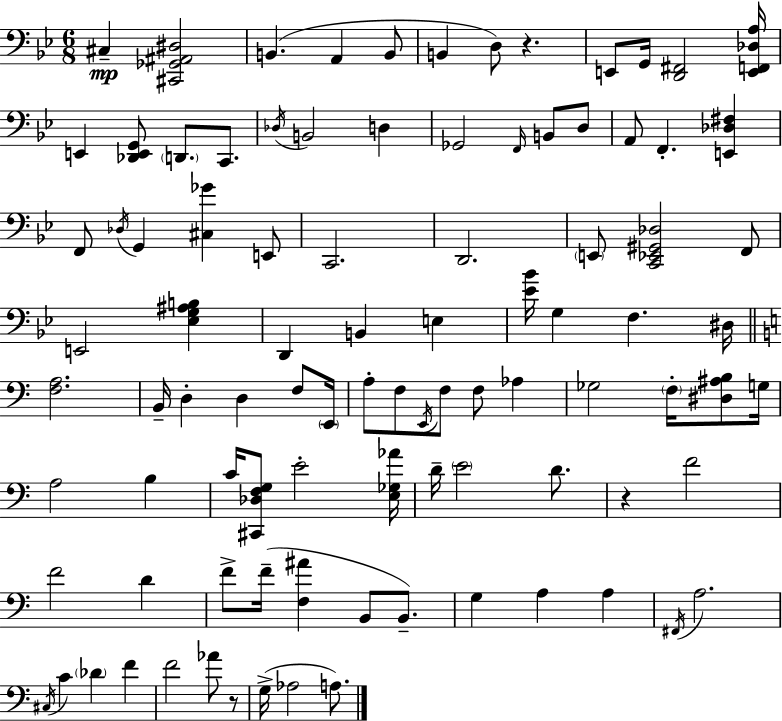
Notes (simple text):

C#3/q [C#2,Gb2,A#2,D#3]/h B2/q. A2/q B2/e B2/q D3/e R/q. E2/e G2/s [D2,F#2]/h [E2,F2,Db3,A3]/s E2/q [Db2,E2,G2]/e D2/e. C2/e. {Db3/s} B2/h D3/q Gb2/h {F2/s} B2/e D3/e A2/e F2/q. [E2,Db3,F#3]/q F2/e {Db3/s} G2/q [C#3,Gb4]/q E2/e C2/h. D2/h. E2/e [C2,Eb2,G#2,Db3]/h F2/e E2/h [Eb3,G3,A#3,B3]/q D2/q B2/q E3/q [Eb4,Bb4]/s G3/q F3/q. D#3/s [F3,A3]/h. B2/s D3/q D3/q F3/e E2/s A3/e F3/e {E2/s} F3/e F3/e Ab3/q Gb3/h F3/s [D#3,A#3,B3]/e G3/s A3/h B3/q C4/s [C#2,Db3,F3,G3]/e E4/h [E3,Gb3,Ab4]/s D4/s E4/h D4/e. R/q F4/h F4/h D4/q F4/e F4/s [F3,A#4]/q B2/e B2/e. G3/q A3/q A3/q {F#2/s} A3/h. {C#3/s} C4/q Db4/q F4/q F4/h Ab4/e R/e G3/s Ab3/h A3/e.